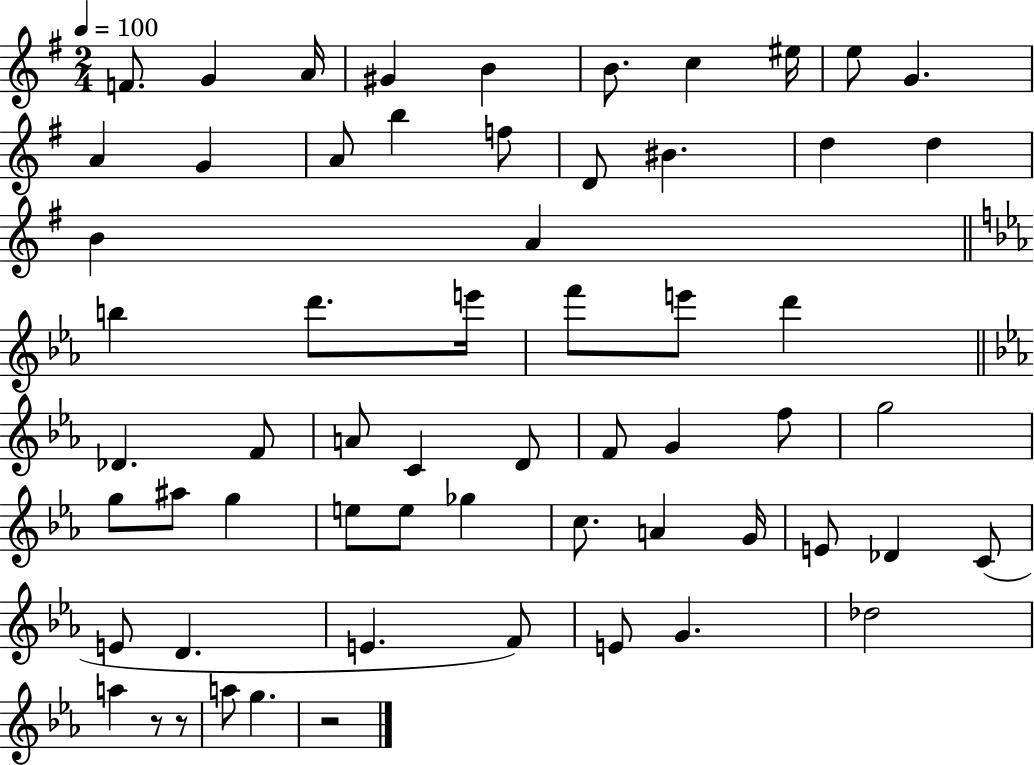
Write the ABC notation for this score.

X:1
T:
M:2/4
L:1/8
Q:1/4=100
K:G
=F3/2 G2 A/2 | ^G2 B2 | B3/2 c2 ^e/2 | e G3 |
A2 G2 | A b2 =f | D ^B3 | d2 d2 |
B2 A2 ||
K:Cm
=b2 d'3/2 =e'/2 | f' =e' d'2 ||
K:Eb
_D3 F | =A C2 D | F G2 f | g4 |
g ^a g2 | =e =e _g2 | c3/2 =A2 G/2 | =E _D2 (C |
=E D3 | =E3 F) | =E G3 | _d4 |
=a2 z z | =a g3 | z4 |]